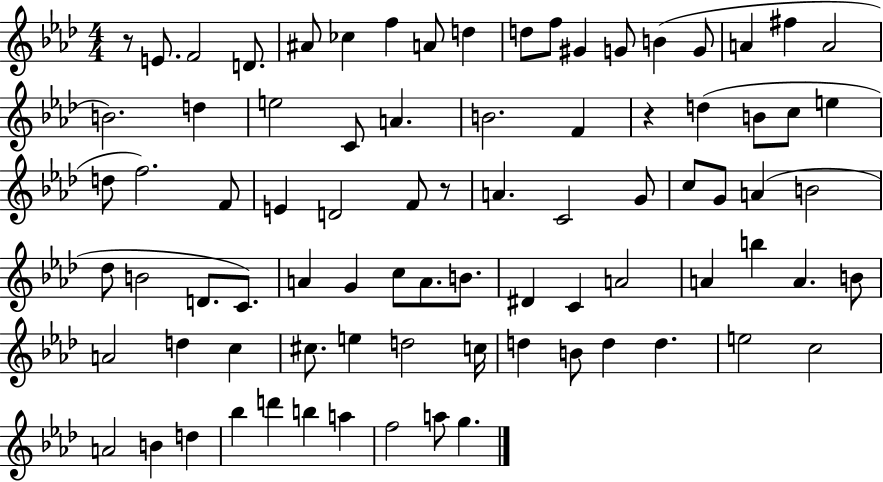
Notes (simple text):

R/e E4/e. F4/h D4/e. A#4/e Cb5/q F5/q A4/e D5/q D5/e F5/e G#4/q G4/e B4/q G4/e A4/q F#5/q A4/h B4/h. D5/q E5/h C4/e A4/q. B4/h. F4/q R/q D5/q B4/e C5/e E5/q D5/e F5/h. F4/e E4/q D4/h F4/e R/e A4/q. C4/h G4/e C5/e G4/e A4/q B4/h Db5/e B4/h D4/e. C4/e. A4/q G4/q C5/e A4/e. B4/e. D#4/q C4/q A4/h A4/q B5/q A4/q. B4/e A4/h D5/q C5/q C#5/e. E5/q D5/h C5/s D5/q B4/e D5/q D5/q. E5/h C5/h A4/h B4/q D5/q Bb5/q D6/q B5/q A5/q F5/h A5/e G5/q.